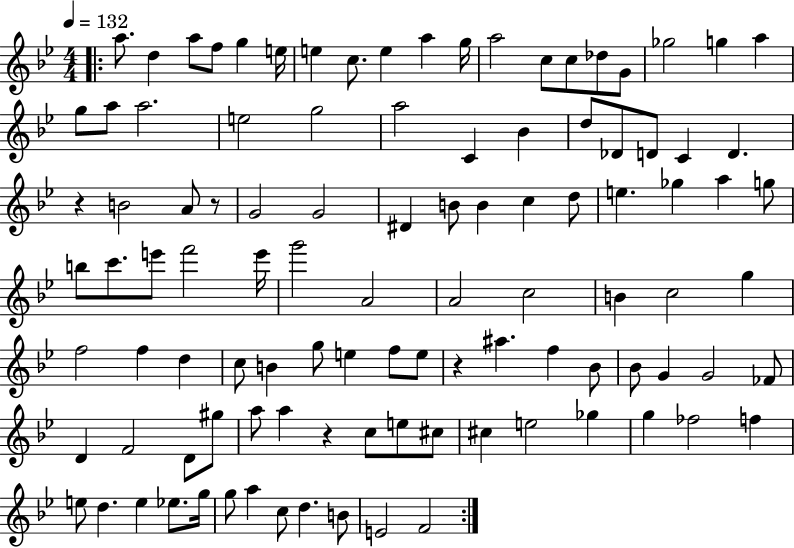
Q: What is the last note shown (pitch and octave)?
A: F4